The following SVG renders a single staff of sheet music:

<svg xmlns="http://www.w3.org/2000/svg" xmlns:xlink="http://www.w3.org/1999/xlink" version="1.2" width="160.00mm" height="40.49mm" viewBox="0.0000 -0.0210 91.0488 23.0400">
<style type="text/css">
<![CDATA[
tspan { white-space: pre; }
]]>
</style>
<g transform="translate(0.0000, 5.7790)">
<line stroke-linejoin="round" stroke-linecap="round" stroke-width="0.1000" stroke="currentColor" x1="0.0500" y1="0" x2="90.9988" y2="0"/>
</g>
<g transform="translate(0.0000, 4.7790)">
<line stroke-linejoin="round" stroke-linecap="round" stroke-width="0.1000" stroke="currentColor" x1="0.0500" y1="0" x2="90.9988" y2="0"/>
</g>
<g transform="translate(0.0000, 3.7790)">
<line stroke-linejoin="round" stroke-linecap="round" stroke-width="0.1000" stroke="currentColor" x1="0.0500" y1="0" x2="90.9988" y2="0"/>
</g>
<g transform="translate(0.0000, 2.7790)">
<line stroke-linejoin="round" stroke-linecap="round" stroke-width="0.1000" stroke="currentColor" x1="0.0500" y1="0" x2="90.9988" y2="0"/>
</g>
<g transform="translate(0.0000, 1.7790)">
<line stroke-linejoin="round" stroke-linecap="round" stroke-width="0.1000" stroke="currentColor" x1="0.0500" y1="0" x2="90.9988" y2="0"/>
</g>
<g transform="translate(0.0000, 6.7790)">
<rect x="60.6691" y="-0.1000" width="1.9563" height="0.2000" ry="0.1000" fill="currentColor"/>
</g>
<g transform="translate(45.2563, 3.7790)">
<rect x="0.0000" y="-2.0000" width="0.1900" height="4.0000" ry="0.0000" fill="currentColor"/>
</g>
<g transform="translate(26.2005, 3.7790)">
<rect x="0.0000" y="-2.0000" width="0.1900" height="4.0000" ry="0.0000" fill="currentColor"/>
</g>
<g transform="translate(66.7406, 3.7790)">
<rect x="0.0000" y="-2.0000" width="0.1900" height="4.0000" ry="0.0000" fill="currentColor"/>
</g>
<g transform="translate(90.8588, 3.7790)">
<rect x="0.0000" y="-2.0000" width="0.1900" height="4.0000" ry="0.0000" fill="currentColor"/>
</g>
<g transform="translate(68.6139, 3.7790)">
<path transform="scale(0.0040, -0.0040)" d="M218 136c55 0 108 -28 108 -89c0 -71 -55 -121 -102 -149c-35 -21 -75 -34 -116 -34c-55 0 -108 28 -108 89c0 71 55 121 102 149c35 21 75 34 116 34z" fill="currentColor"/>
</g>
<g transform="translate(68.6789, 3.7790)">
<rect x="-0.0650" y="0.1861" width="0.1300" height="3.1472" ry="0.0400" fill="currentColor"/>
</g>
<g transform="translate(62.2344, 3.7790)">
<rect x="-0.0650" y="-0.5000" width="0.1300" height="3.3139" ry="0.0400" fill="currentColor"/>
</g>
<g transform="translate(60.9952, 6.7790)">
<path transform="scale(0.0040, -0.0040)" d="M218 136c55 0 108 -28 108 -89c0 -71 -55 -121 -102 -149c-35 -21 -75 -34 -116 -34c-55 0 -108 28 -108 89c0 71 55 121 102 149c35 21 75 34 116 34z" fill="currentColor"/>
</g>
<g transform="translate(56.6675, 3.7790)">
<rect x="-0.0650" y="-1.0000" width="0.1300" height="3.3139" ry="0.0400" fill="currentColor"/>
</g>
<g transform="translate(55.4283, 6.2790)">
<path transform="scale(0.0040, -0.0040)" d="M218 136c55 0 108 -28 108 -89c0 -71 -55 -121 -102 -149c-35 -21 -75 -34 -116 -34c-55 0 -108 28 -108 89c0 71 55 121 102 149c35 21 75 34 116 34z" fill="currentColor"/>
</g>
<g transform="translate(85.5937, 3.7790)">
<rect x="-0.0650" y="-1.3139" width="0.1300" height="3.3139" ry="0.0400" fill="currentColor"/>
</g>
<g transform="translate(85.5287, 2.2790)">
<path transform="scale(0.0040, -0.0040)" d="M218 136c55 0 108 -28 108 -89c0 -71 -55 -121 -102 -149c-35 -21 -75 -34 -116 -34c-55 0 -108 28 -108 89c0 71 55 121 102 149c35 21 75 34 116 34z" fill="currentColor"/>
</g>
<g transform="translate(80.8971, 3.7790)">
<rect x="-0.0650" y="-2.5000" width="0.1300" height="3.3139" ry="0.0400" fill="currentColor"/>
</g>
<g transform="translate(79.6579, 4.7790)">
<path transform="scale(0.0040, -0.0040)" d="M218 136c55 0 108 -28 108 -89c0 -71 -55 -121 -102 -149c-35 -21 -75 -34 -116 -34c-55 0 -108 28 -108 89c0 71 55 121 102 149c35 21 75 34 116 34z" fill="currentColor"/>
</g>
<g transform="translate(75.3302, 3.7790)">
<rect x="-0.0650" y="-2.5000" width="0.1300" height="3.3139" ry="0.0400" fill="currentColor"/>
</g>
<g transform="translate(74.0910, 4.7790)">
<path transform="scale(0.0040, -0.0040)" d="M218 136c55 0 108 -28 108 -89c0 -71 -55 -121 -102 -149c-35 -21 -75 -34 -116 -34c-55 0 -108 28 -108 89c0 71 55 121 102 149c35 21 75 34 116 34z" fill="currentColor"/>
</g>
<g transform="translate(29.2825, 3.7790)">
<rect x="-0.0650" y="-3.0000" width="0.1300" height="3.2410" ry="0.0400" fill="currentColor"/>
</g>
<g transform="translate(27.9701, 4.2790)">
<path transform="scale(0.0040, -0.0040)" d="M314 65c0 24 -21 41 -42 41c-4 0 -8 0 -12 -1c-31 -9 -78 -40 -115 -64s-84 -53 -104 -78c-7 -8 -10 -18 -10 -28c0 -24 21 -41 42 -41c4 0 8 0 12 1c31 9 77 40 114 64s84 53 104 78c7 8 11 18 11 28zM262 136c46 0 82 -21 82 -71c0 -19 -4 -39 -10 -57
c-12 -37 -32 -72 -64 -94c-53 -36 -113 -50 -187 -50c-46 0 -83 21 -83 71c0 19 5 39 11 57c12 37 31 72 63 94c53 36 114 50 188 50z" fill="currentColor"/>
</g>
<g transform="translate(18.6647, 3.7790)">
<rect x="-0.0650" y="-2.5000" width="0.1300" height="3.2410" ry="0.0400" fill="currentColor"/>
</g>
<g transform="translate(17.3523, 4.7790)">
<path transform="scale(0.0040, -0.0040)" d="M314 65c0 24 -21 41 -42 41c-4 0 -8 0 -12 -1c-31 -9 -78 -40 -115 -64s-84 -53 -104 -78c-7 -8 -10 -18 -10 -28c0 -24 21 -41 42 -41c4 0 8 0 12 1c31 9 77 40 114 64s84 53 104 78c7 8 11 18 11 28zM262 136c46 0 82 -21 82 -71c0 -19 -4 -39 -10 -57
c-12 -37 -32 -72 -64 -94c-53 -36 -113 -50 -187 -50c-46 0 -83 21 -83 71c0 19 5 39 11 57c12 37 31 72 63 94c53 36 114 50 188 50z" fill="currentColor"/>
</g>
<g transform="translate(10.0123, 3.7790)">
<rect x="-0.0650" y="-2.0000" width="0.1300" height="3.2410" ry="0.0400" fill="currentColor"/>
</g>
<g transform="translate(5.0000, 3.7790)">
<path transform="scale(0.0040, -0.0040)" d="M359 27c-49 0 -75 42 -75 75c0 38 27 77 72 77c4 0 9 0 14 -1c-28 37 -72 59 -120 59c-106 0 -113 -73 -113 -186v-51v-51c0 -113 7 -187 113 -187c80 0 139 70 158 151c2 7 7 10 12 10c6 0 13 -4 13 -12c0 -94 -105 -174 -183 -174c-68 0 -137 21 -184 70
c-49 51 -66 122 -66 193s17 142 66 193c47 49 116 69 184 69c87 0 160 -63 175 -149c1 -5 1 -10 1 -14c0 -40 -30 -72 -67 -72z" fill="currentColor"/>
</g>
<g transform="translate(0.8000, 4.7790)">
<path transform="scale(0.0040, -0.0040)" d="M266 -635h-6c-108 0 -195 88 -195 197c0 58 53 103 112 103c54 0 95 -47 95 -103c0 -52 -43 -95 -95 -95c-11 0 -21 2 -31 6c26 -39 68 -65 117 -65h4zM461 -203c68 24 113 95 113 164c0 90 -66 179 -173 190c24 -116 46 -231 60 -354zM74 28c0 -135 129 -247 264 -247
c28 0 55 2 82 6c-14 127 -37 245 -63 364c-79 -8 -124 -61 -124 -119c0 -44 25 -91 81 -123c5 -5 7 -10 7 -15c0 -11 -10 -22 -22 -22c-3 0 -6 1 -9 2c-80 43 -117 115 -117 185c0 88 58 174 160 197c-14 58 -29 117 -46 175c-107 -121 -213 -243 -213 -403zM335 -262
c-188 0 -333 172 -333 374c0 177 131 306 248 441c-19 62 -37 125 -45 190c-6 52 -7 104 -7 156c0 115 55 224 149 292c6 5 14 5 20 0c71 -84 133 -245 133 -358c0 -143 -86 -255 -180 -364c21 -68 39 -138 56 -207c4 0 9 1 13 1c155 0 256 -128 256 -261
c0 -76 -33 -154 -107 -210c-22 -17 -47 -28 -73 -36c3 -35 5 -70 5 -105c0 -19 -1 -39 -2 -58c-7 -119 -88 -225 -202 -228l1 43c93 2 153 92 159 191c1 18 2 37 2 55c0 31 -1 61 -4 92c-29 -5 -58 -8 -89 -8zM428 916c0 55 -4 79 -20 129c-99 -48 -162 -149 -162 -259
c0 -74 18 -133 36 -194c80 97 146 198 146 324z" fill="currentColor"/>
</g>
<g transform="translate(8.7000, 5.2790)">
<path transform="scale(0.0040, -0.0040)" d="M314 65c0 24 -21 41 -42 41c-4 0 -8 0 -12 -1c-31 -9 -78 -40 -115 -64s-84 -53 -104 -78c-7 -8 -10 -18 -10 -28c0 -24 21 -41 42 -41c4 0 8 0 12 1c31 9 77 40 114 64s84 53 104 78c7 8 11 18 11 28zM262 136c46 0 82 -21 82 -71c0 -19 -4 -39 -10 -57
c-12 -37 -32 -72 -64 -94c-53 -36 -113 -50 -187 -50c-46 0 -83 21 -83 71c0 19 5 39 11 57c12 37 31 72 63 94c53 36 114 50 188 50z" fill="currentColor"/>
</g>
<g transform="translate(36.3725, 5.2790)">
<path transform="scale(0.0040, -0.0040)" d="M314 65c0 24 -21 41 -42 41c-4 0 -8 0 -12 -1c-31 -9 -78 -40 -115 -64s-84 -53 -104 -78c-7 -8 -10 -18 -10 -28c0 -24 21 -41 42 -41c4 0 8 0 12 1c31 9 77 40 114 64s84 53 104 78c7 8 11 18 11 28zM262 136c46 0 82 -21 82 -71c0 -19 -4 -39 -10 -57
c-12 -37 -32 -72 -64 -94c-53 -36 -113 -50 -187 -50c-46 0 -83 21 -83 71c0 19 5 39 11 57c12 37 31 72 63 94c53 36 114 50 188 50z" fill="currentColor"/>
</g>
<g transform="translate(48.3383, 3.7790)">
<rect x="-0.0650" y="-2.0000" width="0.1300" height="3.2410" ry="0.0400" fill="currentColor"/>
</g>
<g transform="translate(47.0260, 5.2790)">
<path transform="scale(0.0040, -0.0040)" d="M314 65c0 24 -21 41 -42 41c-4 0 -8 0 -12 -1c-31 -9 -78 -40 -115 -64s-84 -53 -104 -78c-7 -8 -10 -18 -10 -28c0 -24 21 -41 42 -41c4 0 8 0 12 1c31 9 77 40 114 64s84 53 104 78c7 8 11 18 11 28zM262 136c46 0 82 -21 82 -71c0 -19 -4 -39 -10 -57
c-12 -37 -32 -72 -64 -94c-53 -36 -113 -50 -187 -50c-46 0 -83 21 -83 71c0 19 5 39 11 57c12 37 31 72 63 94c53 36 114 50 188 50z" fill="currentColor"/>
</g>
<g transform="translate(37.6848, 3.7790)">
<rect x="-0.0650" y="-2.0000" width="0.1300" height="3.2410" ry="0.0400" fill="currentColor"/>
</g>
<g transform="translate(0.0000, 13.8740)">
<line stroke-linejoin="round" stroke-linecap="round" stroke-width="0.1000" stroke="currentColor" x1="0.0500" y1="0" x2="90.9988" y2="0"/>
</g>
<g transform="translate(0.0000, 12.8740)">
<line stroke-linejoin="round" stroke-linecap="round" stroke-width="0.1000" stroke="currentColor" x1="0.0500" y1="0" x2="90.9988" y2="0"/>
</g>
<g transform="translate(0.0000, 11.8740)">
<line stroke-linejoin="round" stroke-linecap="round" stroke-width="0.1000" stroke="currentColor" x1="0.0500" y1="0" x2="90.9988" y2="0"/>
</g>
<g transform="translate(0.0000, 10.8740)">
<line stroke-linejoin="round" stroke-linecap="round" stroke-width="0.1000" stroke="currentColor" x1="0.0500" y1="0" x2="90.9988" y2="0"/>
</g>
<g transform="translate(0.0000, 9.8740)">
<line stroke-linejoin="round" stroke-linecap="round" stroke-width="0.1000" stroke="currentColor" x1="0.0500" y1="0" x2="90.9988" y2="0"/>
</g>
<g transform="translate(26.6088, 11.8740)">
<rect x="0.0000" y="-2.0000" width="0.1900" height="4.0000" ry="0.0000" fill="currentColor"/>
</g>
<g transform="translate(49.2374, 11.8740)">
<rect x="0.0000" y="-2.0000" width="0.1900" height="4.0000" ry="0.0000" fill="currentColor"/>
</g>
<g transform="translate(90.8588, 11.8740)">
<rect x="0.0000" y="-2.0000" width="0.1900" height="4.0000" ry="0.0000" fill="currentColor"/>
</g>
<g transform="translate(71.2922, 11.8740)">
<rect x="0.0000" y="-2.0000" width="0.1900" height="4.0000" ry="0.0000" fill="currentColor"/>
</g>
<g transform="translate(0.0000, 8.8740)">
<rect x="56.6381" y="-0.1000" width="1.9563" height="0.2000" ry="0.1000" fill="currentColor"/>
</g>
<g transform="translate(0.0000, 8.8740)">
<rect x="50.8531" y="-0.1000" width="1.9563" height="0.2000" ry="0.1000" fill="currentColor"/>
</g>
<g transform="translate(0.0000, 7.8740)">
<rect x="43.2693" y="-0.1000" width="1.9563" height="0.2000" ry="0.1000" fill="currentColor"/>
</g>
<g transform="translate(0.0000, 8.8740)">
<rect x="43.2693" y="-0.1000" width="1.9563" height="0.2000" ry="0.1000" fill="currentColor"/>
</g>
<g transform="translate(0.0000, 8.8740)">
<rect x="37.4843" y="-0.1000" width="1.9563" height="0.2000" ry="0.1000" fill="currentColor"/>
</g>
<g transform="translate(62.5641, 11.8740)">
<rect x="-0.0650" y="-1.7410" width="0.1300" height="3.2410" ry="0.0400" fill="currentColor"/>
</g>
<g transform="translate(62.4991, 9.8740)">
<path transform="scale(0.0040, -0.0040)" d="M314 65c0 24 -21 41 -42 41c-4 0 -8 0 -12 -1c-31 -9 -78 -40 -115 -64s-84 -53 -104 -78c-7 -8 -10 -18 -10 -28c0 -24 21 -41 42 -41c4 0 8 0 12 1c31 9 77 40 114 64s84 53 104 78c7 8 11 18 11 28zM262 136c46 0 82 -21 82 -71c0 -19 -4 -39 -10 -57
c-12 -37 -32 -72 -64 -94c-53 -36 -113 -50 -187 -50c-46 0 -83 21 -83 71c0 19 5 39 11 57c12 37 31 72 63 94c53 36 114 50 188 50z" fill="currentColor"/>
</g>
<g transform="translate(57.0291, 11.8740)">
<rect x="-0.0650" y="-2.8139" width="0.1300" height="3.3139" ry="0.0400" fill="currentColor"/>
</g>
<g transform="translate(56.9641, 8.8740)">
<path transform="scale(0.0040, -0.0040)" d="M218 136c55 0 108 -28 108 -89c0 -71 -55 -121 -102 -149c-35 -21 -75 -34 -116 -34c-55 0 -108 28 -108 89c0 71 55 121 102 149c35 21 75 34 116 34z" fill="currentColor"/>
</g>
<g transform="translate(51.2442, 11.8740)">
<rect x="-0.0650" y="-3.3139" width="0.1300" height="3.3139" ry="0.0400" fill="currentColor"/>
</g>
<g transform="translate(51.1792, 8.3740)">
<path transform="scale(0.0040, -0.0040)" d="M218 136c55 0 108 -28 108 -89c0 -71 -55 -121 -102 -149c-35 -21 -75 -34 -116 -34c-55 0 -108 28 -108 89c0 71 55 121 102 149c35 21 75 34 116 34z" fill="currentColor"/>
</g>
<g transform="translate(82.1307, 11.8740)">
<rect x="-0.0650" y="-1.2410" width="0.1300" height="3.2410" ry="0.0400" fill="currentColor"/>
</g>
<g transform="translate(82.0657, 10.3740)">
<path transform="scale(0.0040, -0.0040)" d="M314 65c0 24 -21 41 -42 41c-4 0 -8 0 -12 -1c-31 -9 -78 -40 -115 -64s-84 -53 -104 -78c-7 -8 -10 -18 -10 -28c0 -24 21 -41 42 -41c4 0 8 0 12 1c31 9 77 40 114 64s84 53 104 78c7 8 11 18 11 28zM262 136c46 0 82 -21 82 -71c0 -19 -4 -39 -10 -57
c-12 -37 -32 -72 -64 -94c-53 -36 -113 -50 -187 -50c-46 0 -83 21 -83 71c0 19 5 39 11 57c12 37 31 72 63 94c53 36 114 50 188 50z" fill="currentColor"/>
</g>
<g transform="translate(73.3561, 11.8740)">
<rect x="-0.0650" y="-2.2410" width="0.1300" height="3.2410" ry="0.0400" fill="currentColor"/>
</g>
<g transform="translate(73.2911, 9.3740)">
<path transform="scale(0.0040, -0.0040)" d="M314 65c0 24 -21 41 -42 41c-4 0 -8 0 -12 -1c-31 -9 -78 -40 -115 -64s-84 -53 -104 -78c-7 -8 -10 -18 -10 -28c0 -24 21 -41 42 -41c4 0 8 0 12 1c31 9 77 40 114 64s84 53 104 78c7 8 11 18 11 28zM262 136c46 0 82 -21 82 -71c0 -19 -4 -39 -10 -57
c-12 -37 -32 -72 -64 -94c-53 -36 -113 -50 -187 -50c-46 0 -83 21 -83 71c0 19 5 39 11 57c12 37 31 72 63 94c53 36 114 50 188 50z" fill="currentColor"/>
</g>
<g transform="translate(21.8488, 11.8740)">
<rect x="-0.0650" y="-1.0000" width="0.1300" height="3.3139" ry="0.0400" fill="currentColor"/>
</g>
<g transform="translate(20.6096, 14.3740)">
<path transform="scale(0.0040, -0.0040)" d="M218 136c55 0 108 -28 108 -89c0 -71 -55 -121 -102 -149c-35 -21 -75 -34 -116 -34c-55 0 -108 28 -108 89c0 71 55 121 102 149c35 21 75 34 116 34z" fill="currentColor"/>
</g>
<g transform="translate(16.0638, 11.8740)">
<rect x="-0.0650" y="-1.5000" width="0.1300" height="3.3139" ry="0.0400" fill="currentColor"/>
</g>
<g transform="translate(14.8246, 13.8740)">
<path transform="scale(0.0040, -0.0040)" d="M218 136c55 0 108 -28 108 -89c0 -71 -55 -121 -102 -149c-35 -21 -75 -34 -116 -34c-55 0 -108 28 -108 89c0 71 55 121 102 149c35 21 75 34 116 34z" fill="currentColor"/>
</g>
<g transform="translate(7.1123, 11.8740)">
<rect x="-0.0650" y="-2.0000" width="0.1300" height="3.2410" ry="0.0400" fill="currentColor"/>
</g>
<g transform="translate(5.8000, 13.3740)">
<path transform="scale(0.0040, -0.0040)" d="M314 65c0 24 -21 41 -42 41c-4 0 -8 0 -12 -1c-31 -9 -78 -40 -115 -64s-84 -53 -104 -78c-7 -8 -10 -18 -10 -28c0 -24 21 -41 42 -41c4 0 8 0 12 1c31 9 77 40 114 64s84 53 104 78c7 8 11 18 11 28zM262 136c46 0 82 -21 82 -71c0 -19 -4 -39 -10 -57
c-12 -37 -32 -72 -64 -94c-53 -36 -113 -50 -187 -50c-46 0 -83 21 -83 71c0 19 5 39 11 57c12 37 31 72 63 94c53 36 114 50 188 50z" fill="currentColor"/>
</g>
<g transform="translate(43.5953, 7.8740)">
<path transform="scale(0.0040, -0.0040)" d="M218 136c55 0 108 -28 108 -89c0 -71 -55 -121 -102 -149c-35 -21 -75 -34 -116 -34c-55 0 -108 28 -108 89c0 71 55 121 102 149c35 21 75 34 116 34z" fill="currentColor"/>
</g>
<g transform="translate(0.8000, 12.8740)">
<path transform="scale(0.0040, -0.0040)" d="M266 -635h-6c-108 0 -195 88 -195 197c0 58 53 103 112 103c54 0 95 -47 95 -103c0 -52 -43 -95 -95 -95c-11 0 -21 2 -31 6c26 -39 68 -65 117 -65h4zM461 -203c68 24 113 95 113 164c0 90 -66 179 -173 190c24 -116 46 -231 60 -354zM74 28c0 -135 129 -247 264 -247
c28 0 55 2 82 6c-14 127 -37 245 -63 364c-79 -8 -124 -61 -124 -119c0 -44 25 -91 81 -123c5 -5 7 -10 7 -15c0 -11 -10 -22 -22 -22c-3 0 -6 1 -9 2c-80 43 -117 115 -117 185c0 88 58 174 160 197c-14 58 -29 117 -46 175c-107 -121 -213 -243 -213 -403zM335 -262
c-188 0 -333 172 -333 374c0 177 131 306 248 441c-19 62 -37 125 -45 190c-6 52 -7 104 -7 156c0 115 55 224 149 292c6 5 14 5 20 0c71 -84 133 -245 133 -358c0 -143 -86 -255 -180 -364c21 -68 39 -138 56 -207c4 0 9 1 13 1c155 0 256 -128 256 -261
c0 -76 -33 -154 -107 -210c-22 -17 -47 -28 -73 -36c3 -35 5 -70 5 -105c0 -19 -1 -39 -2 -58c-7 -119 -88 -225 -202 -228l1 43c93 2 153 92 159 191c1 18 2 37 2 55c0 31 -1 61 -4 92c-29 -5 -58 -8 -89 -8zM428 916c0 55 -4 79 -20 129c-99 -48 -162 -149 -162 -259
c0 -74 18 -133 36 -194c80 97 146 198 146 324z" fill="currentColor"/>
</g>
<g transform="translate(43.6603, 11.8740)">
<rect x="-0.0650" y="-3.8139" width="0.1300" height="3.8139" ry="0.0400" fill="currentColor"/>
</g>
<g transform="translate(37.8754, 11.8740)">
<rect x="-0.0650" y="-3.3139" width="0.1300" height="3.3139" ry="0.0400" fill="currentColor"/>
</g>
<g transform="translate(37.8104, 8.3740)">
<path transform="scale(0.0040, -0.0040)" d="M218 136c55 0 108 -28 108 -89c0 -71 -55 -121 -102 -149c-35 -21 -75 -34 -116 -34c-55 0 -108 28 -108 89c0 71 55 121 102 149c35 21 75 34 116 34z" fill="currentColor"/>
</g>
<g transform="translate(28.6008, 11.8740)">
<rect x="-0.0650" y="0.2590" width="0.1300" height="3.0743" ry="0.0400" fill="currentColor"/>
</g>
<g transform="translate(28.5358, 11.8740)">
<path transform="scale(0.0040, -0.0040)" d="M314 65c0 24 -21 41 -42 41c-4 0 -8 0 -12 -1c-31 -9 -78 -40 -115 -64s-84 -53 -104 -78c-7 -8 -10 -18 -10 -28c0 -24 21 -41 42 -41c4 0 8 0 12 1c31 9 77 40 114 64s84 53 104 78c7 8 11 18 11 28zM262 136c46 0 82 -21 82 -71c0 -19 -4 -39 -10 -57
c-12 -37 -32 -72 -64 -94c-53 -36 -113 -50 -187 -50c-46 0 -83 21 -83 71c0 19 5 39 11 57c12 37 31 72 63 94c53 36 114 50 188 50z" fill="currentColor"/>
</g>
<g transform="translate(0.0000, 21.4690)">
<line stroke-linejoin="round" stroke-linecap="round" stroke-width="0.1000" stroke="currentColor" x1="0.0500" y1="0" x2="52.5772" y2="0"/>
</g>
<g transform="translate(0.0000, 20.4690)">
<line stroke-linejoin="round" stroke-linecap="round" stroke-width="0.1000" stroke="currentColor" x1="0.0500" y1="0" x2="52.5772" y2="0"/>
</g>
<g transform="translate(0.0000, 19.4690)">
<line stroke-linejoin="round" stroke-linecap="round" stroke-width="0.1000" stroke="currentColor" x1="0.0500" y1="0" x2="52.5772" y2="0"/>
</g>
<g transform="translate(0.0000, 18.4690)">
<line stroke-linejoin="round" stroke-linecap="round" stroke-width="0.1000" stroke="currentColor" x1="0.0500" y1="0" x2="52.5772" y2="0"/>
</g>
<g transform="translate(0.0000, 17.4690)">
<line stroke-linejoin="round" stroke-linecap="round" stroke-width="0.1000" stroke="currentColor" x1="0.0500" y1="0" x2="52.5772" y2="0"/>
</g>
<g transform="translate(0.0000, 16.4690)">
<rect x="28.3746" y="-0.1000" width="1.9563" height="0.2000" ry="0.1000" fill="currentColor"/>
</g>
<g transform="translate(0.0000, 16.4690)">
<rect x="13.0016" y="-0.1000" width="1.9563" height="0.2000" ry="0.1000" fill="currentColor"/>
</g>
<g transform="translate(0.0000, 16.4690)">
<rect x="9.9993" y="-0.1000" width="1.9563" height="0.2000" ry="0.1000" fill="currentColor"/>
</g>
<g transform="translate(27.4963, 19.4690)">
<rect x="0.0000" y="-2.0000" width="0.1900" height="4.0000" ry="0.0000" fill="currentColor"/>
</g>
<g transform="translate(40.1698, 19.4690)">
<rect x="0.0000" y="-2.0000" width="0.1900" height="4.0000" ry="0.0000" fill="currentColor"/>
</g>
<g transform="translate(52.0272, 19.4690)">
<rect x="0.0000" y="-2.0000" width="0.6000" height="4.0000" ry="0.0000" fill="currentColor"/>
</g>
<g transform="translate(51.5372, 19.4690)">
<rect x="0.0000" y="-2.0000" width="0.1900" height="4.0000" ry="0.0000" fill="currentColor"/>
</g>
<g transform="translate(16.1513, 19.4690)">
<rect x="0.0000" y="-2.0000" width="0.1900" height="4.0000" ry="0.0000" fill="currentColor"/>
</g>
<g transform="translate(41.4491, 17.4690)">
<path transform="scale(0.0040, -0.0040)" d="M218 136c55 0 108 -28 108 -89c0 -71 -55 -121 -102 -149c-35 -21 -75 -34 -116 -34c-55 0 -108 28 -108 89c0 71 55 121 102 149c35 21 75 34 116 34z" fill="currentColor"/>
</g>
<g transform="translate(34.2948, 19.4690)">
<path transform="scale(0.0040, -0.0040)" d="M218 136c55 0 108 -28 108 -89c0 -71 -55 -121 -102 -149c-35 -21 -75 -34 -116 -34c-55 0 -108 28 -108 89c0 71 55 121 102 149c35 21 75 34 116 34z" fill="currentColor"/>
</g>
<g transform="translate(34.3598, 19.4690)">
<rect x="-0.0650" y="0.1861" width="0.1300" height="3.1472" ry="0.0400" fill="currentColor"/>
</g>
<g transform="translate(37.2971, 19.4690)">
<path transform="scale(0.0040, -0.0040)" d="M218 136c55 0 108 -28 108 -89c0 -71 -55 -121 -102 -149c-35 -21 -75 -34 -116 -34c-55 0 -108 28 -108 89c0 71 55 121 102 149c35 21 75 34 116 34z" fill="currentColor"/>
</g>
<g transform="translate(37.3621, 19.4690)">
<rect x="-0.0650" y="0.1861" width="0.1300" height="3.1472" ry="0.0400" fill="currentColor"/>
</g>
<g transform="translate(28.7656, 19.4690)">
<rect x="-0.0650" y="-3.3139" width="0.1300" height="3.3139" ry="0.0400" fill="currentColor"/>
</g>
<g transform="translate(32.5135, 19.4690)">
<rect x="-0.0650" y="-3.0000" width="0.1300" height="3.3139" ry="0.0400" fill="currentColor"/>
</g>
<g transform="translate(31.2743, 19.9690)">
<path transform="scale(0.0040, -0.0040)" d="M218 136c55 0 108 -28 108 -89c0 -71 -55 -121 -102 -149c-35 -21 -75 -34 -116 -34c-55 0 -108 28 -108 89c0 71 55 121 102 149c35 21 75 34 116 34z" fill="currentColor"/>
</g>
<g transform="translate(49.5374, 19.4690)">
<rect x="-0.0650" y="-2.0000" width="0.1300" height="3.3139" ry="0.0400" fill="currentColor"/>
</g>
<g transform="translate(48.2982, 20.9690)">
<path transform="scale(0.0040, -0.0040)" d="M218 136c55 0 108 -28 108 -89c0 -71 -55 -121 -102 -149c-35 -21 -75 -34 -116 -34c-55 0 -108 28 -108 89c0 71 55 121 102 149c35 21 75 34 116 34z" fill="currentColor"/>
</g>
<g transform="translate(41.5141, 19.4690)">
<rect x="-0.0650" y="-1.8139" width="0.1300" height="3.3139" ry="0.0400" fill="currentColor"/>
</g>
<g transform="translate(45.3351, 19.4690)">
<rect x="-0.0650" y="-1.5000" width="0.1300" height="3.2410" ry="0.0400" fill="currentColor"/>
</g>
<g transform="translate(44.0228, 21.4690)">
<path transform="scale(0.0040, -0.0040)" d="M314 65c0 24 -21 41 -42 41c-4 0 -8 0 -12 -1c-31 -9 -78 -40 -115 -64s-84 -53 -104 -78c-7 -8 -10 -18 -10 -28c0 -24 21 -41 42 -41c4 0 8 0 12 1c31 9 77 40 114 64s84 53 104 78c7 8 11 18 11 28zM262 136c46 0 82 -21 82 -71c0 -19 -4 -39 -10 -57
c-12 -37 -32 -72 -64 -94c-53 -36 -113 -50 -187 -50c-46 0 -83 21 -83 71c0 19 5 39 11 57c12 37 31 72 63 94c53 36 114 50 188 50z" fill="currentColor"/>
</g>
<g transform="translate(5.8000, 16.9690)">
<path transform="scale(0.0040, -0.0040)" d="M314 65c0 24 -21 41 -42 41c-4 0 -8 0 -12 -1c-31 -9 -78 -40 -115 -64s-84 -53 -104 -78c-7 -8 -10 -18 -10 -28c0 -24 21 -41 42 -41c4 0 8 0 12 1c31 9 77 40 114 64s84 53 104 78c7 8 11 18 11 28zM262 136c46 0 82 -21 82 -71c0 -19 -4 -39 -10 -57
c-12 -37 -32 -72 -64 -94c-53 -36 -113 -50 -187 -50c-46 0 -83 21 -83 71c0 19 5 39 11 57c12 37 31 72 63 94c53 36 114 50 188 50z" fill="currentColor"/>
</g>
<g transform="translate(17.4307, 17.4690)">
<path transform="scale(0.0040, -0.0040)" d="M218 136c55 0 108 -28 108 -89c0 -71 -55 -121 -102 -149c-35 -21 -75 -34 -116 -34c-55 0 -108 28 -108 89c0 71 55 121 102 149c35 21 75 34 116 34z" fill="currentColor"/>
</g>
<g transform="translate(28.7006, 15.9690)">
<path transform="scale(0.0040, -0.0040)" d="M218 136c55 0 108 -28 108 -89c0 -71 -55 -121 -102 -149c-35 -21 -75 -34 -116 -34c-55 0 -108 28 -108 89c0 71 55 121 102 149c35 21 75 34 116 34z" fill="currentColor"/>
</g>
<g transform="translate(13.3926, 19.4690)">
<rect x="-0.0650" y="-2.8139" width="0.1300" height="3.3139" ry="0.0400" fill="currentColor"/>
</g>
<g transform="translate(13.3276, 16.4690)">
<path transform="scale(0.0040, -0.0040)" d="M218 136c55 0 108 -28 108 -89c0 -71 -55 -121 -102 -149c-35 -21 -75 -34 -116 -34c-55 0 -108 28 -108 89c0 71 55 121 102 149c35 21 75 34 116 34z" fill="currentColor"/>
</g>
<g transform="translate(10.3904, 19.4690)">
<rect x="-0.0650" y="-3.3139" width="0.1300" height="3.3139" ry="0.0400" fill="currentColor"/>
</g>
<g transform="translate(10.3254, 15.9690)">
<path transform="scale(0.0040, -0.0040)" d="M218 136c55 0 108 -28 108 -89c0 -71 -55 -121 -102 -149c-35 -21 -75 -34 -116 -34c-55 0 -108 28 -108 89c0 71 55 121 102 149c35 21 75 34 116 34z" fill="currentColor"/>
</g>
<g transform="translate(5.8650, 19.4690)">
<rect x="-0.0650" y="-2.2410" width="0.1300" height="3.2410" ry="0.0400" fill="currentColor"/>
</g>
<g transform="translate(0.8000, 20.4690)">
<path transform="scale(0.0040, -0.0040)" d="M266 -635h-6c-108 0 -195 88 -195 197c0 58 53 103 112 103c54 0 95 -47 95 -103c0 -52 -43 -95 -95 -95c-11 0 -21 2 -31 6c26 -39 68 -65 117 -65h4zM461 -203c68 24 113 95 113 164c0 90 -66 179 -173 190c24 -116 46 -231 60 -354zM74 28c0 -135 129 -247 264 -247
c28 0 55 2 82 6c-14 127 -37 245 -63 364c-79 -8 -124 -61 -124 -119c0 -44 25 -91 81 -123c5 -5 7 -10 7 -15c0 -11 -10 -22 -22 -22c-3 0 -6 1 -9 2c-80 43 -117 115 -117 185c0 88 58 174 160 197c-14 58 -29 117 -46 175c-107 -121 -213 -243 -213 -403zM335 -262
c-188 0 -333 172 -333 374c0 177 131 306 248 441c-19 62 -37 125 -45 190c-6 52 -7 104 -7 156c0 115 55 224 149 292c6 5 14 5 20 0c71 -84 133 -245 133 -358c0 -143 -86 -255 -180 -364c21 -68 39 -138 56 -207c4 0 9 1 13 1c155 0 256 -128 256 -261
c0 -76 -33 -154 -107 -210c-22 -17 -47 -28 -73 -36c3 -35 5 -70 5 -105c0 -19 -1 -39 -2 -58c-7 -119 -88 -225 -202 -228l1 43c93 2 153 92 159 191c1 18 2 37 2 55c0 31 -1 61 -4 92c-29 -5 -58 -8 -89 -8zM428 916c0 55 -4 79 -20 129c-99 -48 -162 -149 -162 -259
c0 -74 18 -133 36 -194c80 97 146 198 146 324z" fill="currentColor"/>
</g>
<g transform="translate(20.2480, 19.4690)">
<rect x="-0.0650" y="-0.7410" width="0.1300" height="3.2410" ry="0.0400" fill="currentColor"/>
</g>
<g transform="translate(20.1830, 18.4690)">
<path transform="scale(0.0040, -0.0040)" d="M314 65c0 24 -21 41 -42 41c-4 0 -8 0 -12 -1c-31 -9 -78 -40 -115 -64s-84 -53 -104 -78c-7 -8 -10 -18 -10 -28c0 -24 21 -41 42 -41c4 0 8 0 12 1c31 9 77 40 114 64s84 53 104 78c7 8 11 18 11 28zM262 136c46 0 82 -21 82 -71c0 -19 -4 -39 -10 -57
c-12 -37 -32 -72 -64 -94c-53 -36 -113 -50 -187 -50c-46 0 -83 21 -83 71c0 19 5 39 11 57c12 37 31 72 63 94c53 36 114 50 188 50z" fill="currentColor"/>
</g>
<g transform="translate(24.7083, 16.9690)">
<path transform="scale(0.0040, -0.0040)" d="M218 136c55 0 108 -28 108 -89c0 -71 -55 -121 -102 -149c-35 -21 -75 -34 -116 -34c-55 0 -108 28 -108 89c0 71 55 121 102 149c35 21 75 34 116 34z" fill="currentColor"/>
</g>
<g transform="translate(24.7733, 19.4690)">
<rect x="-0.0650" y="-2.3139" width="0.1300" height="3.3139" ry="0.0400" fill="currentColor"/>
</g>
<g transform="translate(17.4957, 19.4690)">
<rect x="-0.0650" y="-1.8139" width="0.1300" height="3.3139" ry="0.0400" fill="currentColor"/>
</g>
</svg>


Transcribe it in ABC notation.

X:1
T:
M:C
L:1/8
K:C
F4 G4 | A4 F4 | F4 D2 C2 | B2 G2 G2 e2 |
F4 E2 D2 | B4 b2 c'2 | b2 a2 f4 | g4 e4 |
g4 b2 a2 | f2 d4 g2 | b2 A2 B2 B2 | f2 E4 F2 |]